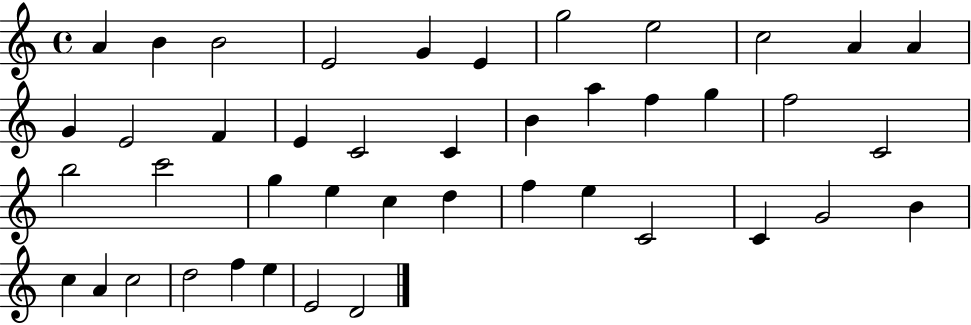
{
  \clef treble
  \time 4/4
  \defaultTimeSignature
  \key c \major
  a'4 b'4 b'2 | e'2 g'4 e'4 | g''2 e''2 | c''2 a'4 a'4 | \break g'4 e'2 f'4 | e'4 c'2 c'4 | b'4 a''4 f''4 g''4 | f''2 c'2 | \break b''2 c'''2 | g''4 e''4 c''4 d''4 | f''4 e''4 c'2 | c'4 g'2 b'4 | \break c''4 a'4 c''2 | d''2 f''4 e''4 | e'2 d'2 | \bar "|."
}